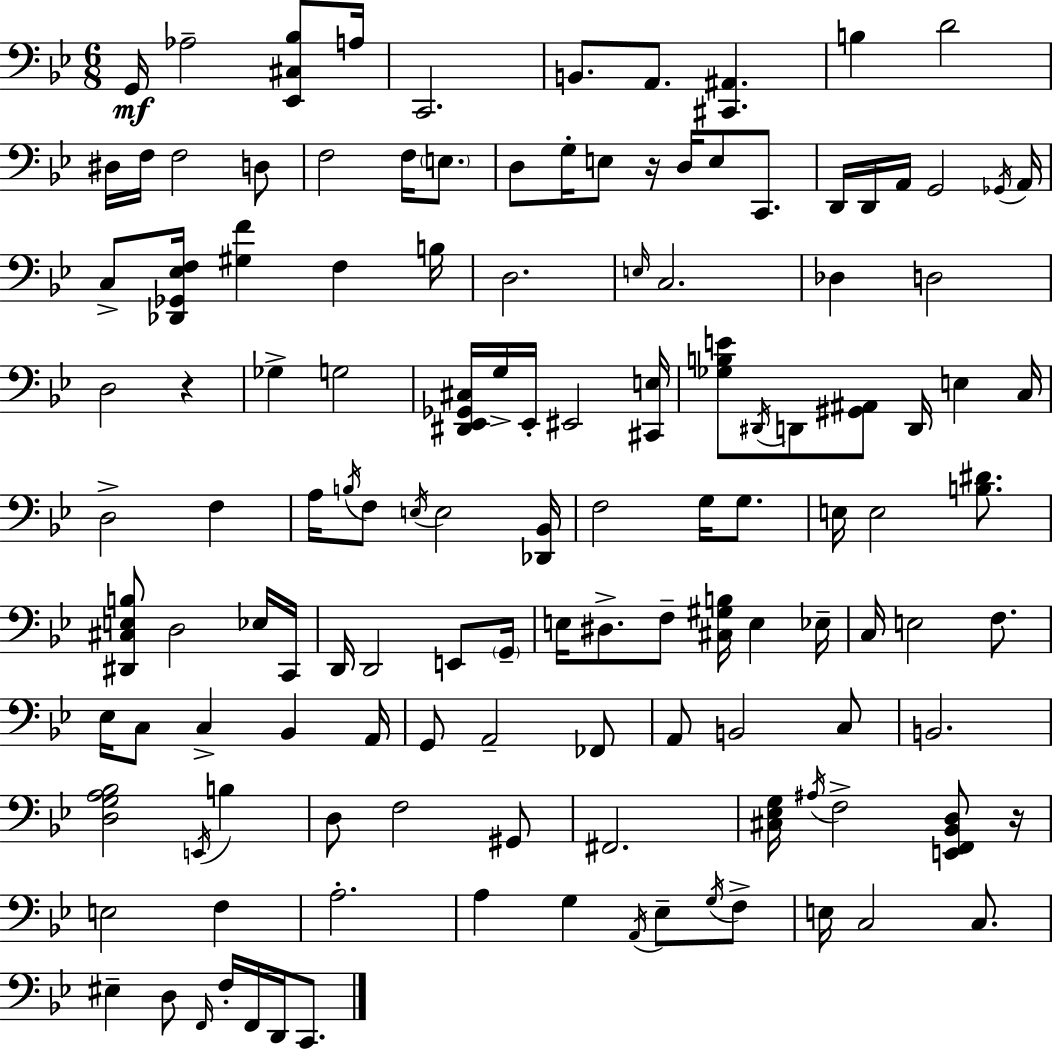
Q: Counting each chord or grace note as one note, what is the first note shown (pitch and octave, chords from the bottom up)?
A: G2